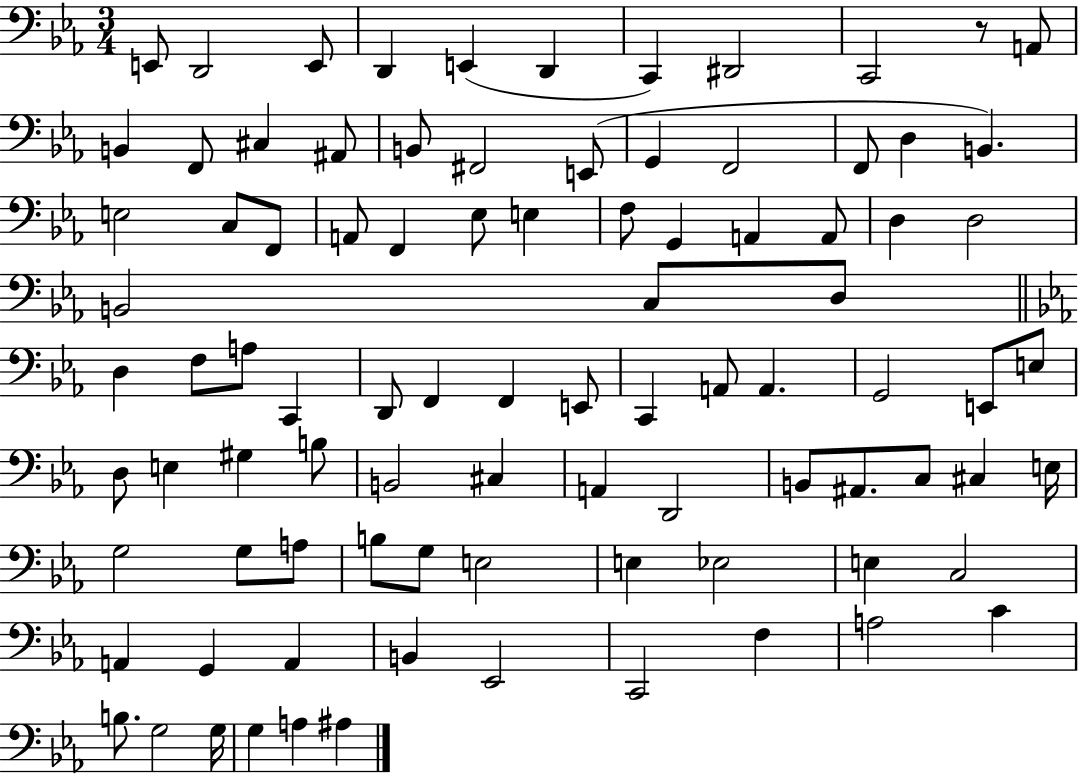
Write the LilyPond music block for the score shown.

{
  \clef bass
  \numericTimeSignature
  \time 3/4
  \key ees \major
  e,8 d,2 e,8 | d,4 e,4( d,4 | c,4) dis,2 | c,2 r8 a,8 | \break b,4 f,8 cis4 ais,8 | b,8 fis,2 e,8( | g,4 f,2 | f,8 d4 b,4.) | \break e2 c8 f,8 | a,8 f,4 ees8 e4 | f8 g,4 a,4 a,8 | d4 d2 | \break b,2 c8 d8 | \bar "||" \break \key ees \major d4 f8 a8 c,4 | d,8 f,4 f,4 e,8 | c,4 a,8 a,4. | g,2 e,8 e8 | \break d8 e4 gis4 b8 | b,2 cis4 | a,4 d,2 | b,8 ais,8. c8 cis4 e16 | \break g2 g8 a8 | b8 g8 e2 | e4 ees2 | e4 c2 | \break a,4 g,4 a,4 | b,4 ees,2 | c,2 f4 | a2 c'4 | \break b8. g2 g16 | g4 a4 ais4 | \bar "|."
}